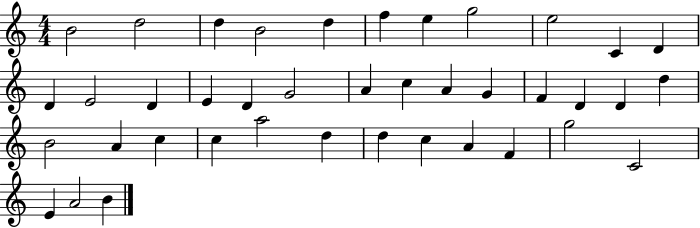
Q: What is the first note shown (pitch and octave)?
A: B4